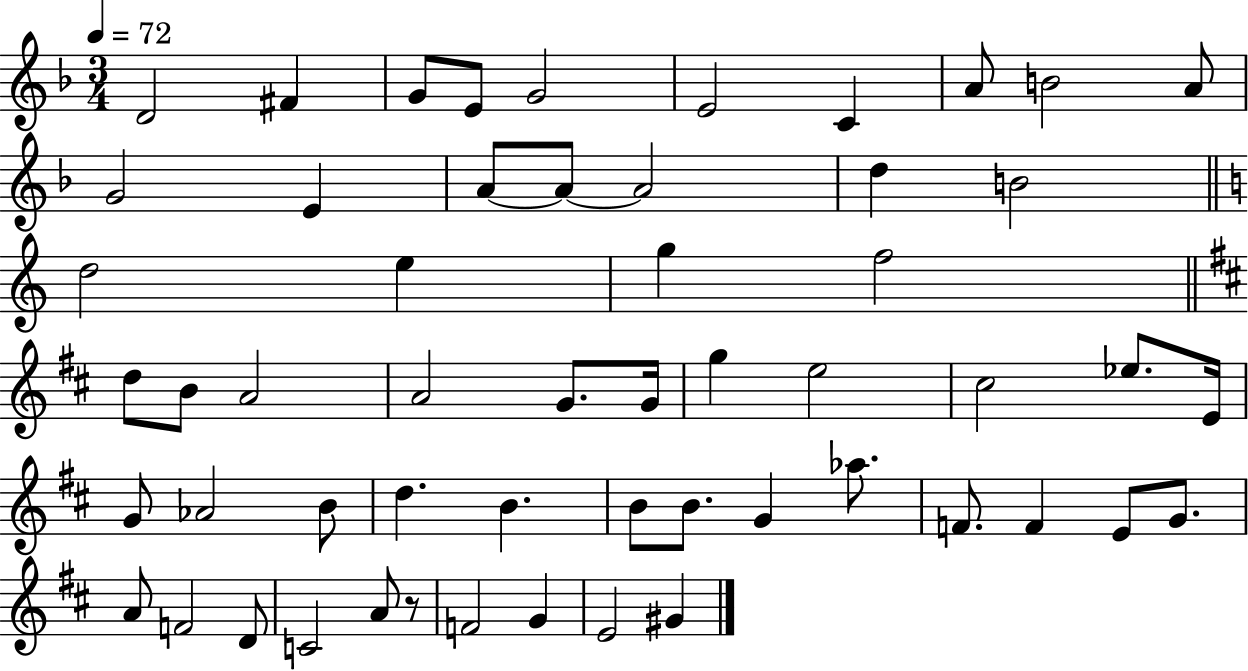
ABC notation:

X:1
T:
M:3/4
L:1/8
Q:1/4=72
K:F
D4 ^F2 | G E G4 | E4 C2 | A =B4 A |
G4 E2 | A- A- A4 | d2 =B4 ||
K:C
d4 e2 | g2 f4 ||
K:D
d B A4 | A4 G3/2 G/2 | g2 e4 | c4 _e3/2 =E/2 |
G _A4 B | d3 B3 | B B3/2 G2 _a3/2 | =F3/2 =F2 E G3/2 |
A =F4 D | =C4 A z | =F4 G2 | E4 ^G2 |]